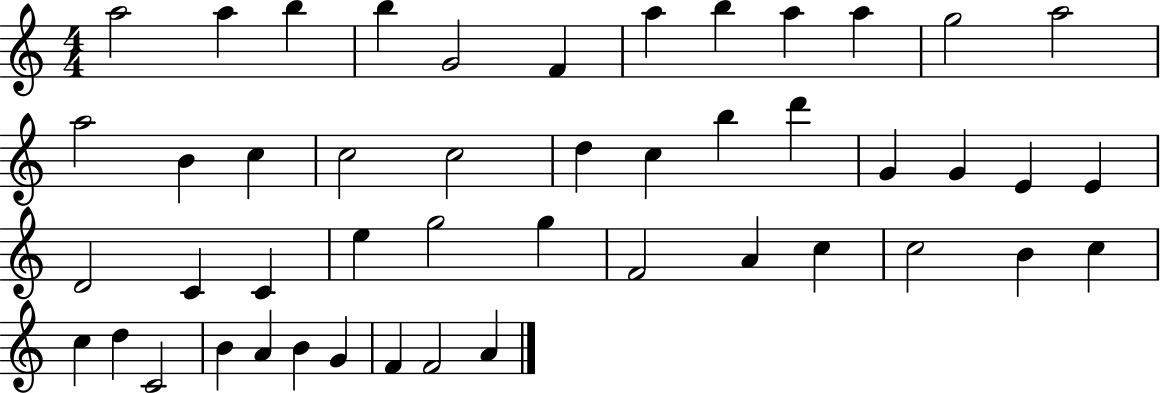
X:1
T:
M:4/4
L:1/8
K:C
a4 a2 b2 | b2 G4 F2 | a2 b2 a2 a2 | g4 a4 |
a4 B2 c2 | c4 c4 | d2 c2 b2 d'2 | G2 G2 E2 E2 |
D4 C2 C2 | e2 g4 g2 | F4 A2 c2 | c4 B2 c2 |
c2 d2 C4 | B2 A2 B2 G2 | F2 F4 A2 |]